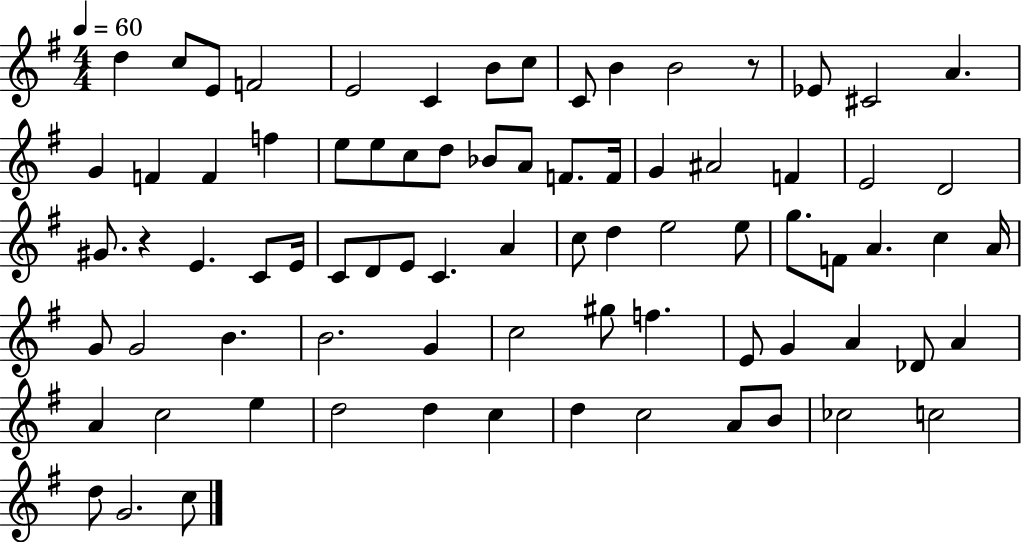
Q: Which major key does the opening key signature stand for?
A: G major